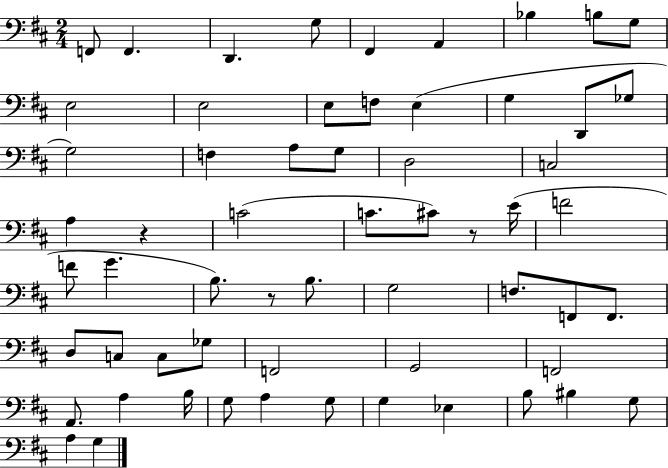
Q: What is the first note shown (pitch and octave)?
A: F2